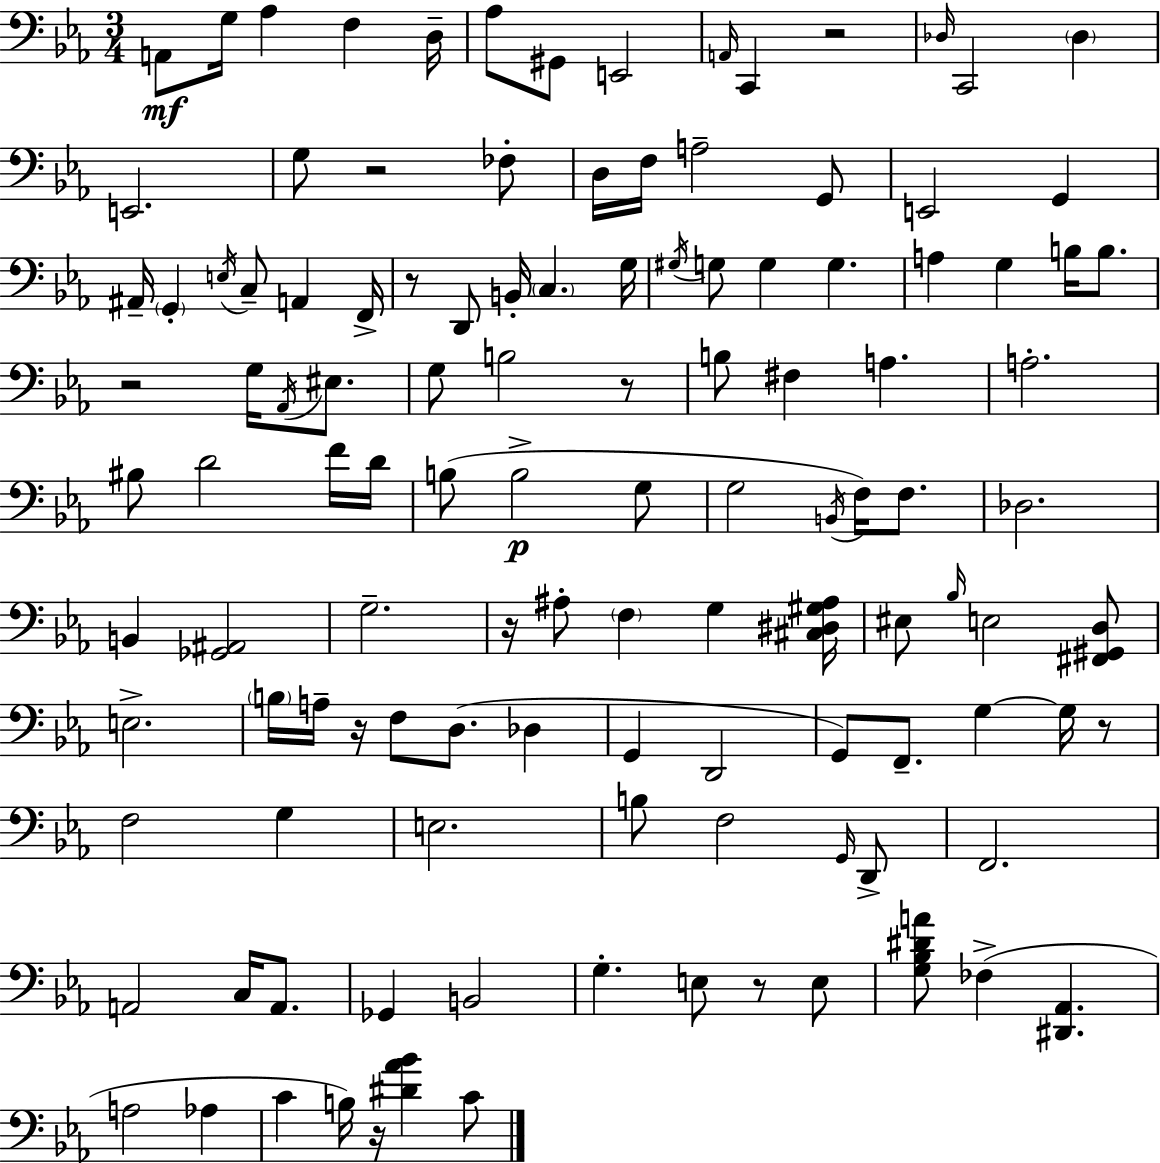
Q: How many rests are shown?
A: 10